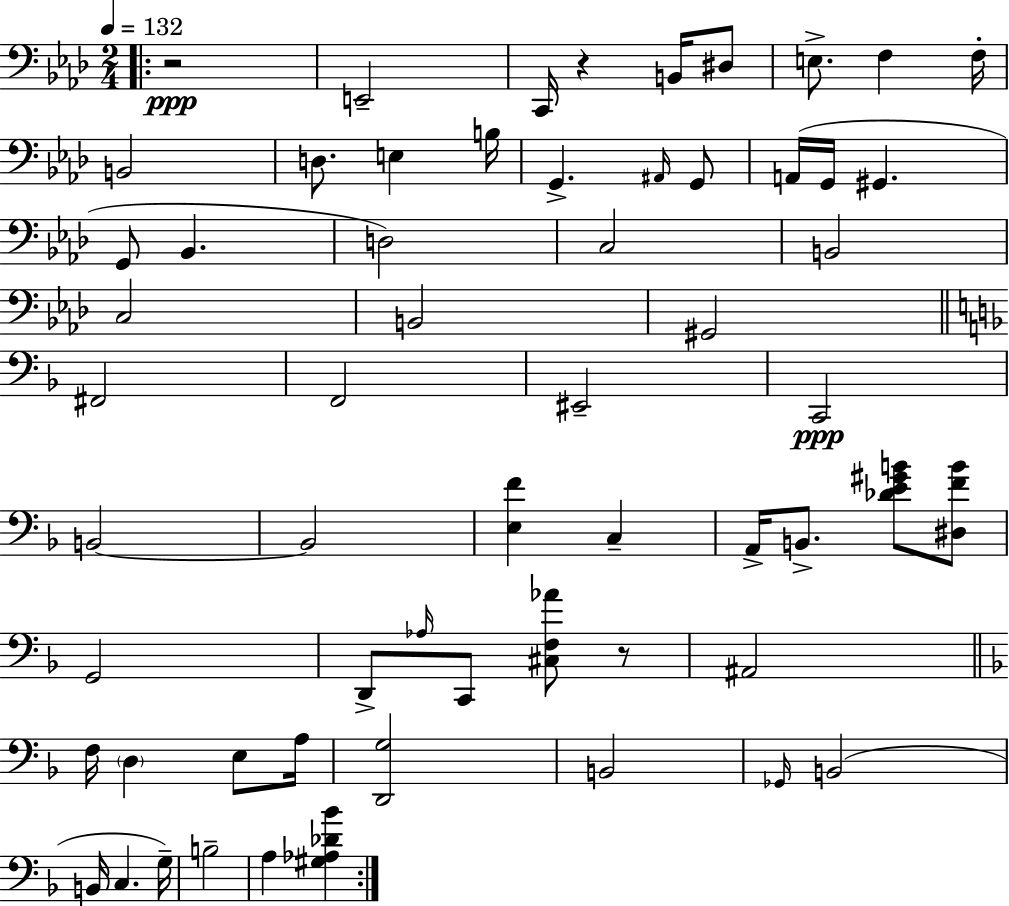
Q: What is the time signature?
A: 2/4